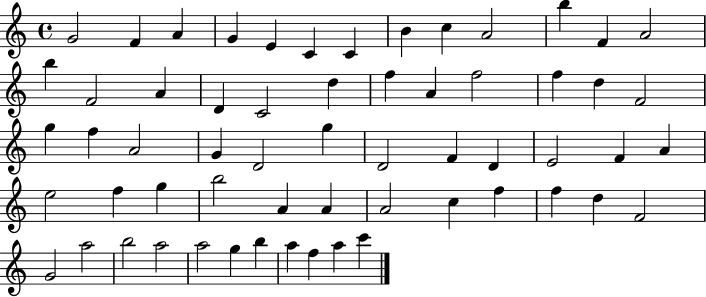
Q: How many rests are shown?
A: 0